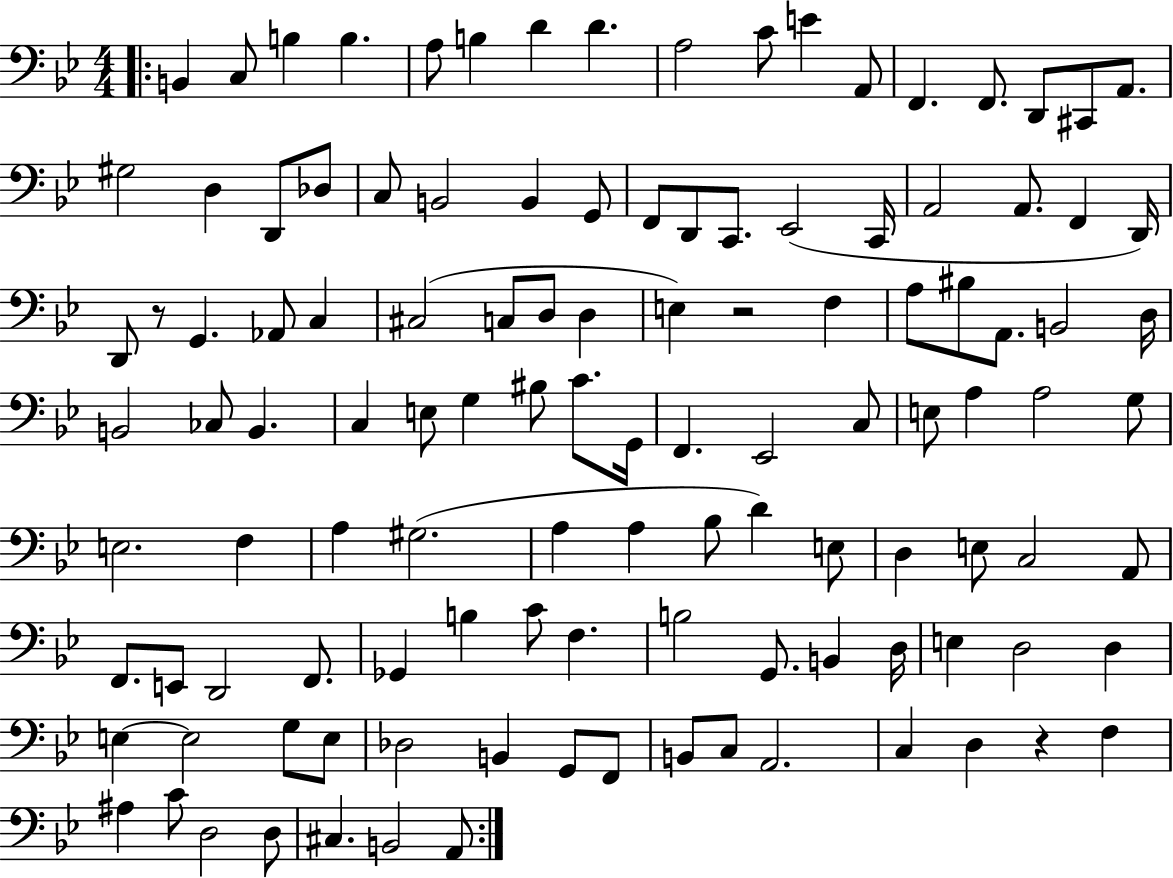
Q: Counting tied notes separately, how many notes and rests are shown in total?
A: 117